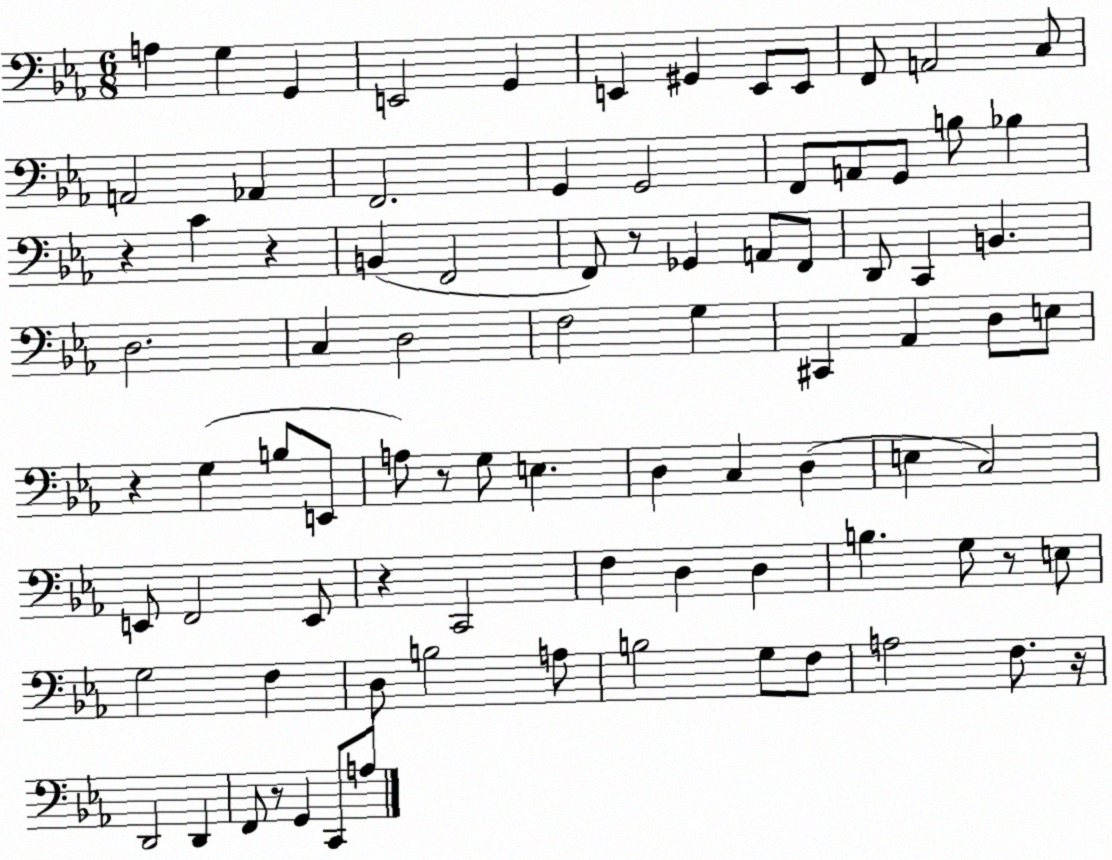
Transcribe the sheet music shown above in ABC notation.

X:1
T:
M:6/8
L:1/8
K:Eb clef=bass
=A,2 G,2 G,,2 | =E,,4 G,,2 | =E,,2 ^G,,2 =E,, =E,, | F,, =A,,4 C, |
=A,,4 _A,,2 | F,,6 | G,,2 G,,4 | F,, =A,, G,, =B, _B,2 |
z2 C2 z2 | (=B,,2 F,,4 | F,,) z _G,,2 =A,, F,, | D,, C,,2 =B,,3 |
D,6 | C,2 D,4 | F,4 G,2 | ^C,,2 A,,2 D, =E, |
z2 (G,2 =B, =E,, | =A,) z G, =E,3 | D,2 C,2 (D,2 | =E,2 C,4) |
=E,, F,,4 =E,, | z2 C,,4 | F,2 D,2 D,2 | =B,3 G, z =E, |
G,4 F,2 | D, =B,4 =A, | =B,4 G, F, | =A,4 F,3/2 z/2 |
D,,4 D,,2 | F,, z G,,2 C,, =A, |]